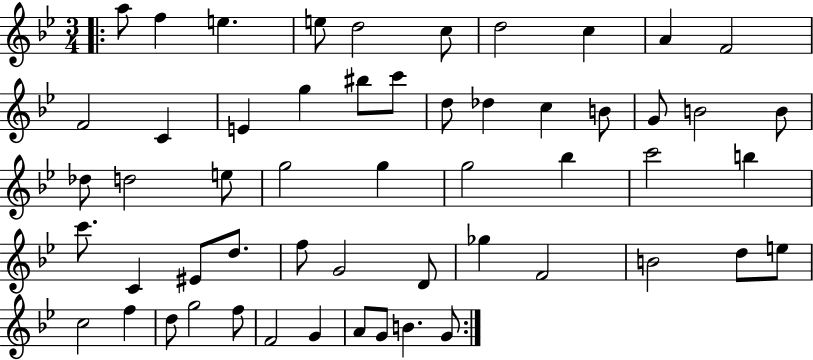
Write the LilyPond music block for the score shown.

{
  \clef treble
  \numericTimeSignature
  \time 3/4
  \key bes \major
  \repeat volta 2 { \bar ".|:" a''8 f''4 e''4. | e''8 d''2 c''8 | d''2 c''4 | a'4 f'2 | \break f'2 c'4 | e'4 g''4 bis''8 c'''8 | d''8 des''4 c''4 b'8 | g'8 b'2 b'8 | \break des''8 d''2 e''8 | g''2 g''4 | g''2 bes''4 | c'''2 b''4 | \break c'''8. c'4 eis'8 d''8. | f''8 g'2 d'8 | ges''4 f'2 | b'2 d''8 e''8 | \break c''2 f''4 | d''8 g''2 f''8 | f'2 g'4 | a'8 g'8 b'4. g'8 | \break }
}